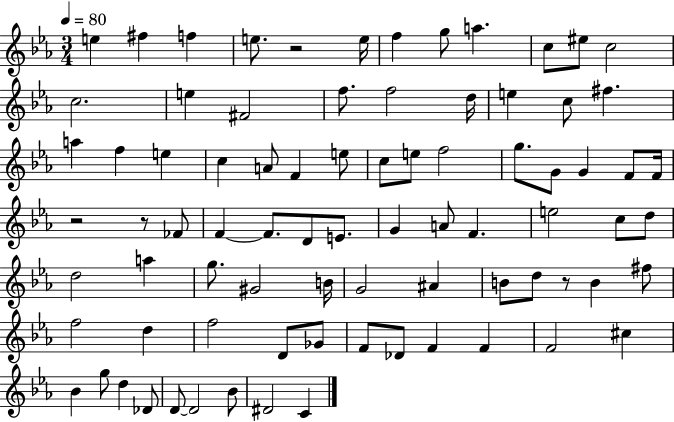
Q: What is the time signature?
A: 3/4